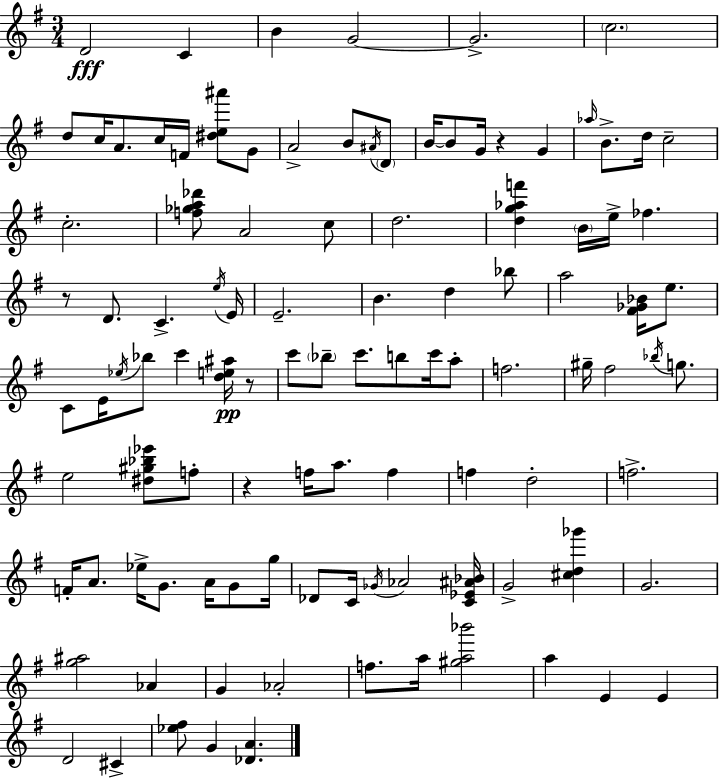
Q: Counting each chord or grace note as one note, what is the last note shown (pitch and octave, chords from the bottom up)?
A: [Db4,A4]